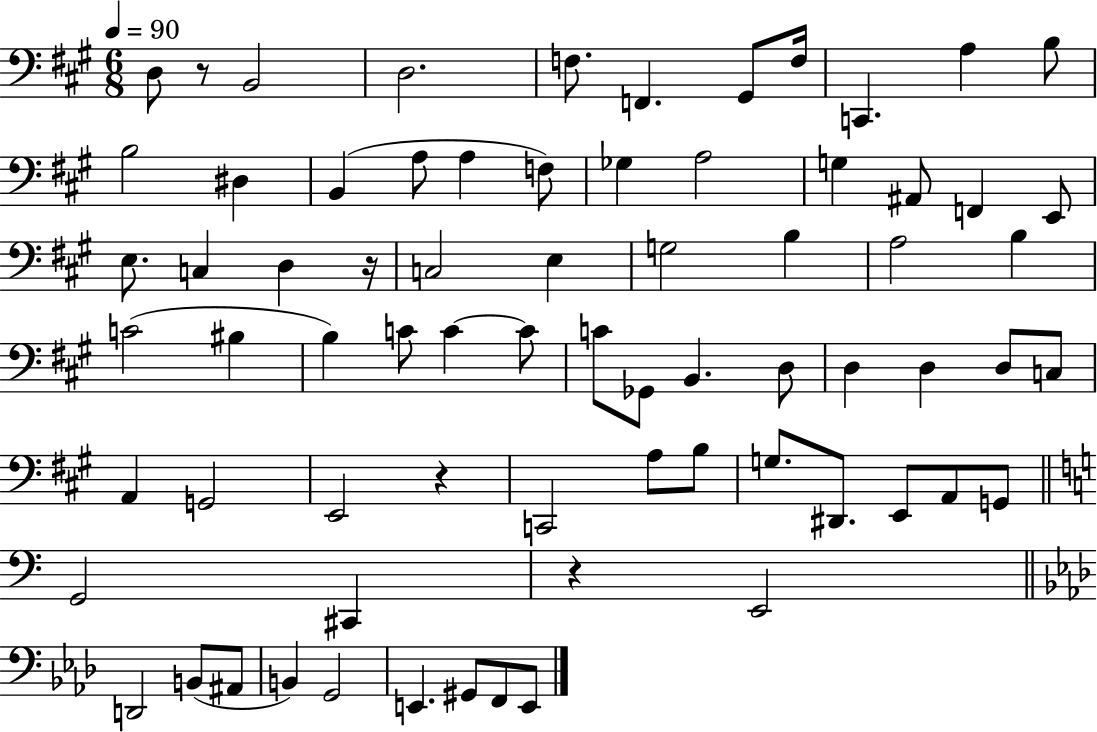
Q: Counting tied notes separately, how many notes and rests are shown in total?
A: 72